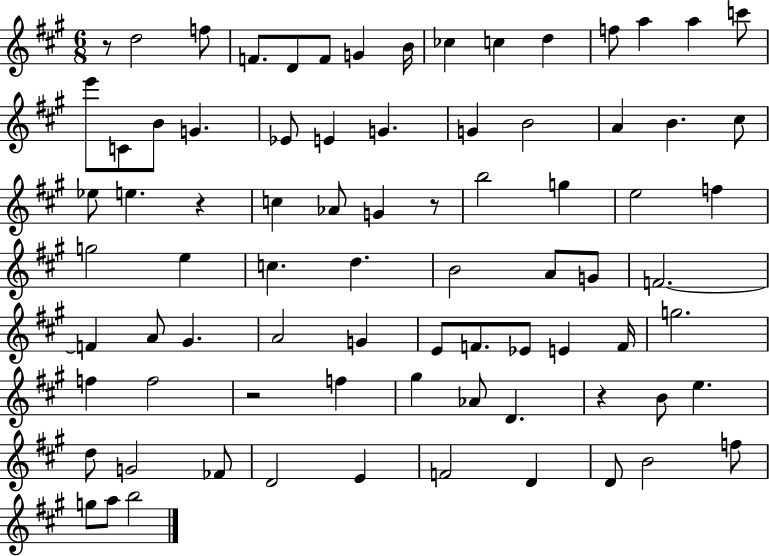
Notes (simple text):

R/e D5/h F5/e F4/e. D4/e F4/e G4/q B4/s Cb5/q C5/q D5/q F5/e A5/q A5/q C6/e E6/e C4/e B4/e G4/q. Eb4/e E4/q G4/q. G4/q B4/h A4/q B4/q. C#5/e Eb5/e E5/q. R/q C5/q Ab4/e G4/q R/e B5/h G5/q E5/h F5/q G5/h E5/q C5/q. D5/q. B4/h A4/e G4/e F4/h. F4/q A4/e G#4/q. A4/h G4/q E4/e F4/e. Eb4/e E4/q F4/s G5/h. F5/q F5/h R/h F5/q G#5/q Ab4/e D4/q. R/q B4/e E5/q. D5/e G4/h Fb4/e D4/h E4/q F4/h D4/q D4/e B4/h F5/e G5/e A5/e B5/h